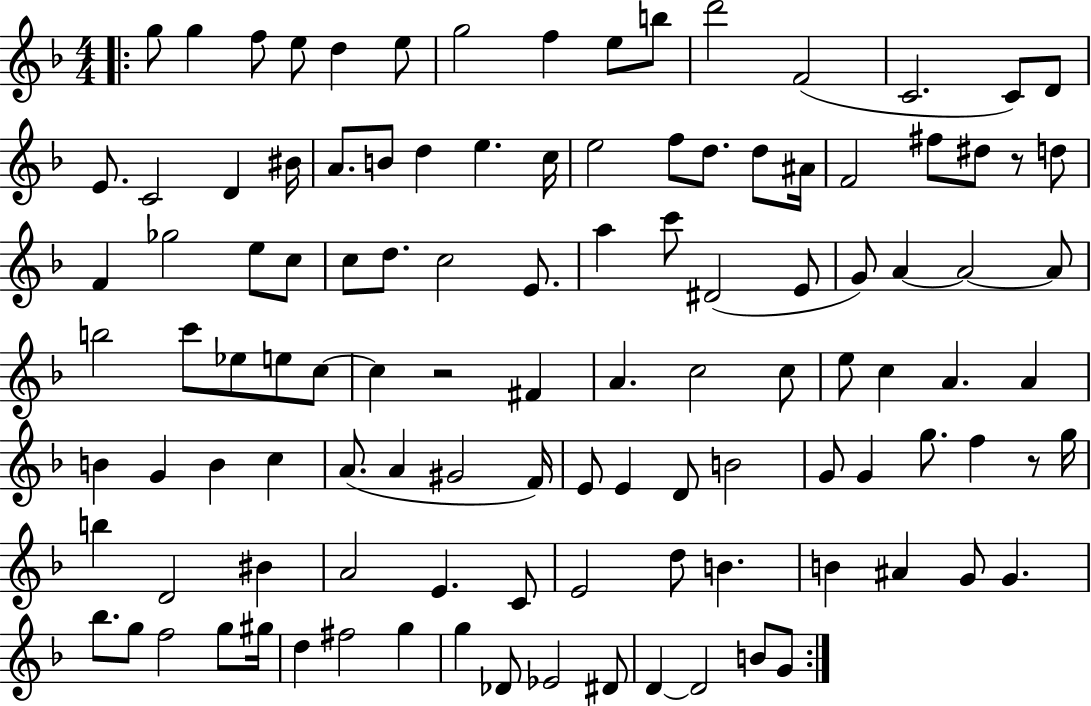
X:1
T:
M:4/4
L:1/8
K:F
|: g g2 f e d2 e | g4 f2 e =b | d'4 (F4 | C6 C) D |
E3/2 C4 D2 ^B/2 | A3/2 =B d2 e3 c/2 | e4 f d3/2 d ^A/2 | F4 ^f ^d z =d |
F2 _g4 e c | c d3/2 c4 E3/2 | a2 c' (^D4 E | G) A2- A4- A |
=b4 c' _e =e c- | c2 z4 ^F2 | A3 c4 c | e c2 A3 A2 |
=B2 G2 =B2 c2 | (A3/2 A2 ^G4 F/2) | E E2 D =B4 | G G2 g3/2 f2 z g/2 |
=b2 D4 ^B2 | A4 E3 C | E4 d =B3 | =B2 ^A2 G G3 |
b3/2 g f4 g ^g/2 | d2 ^f4 g2 | g2 _D _E4 ^D | D2- D4 =B G :|